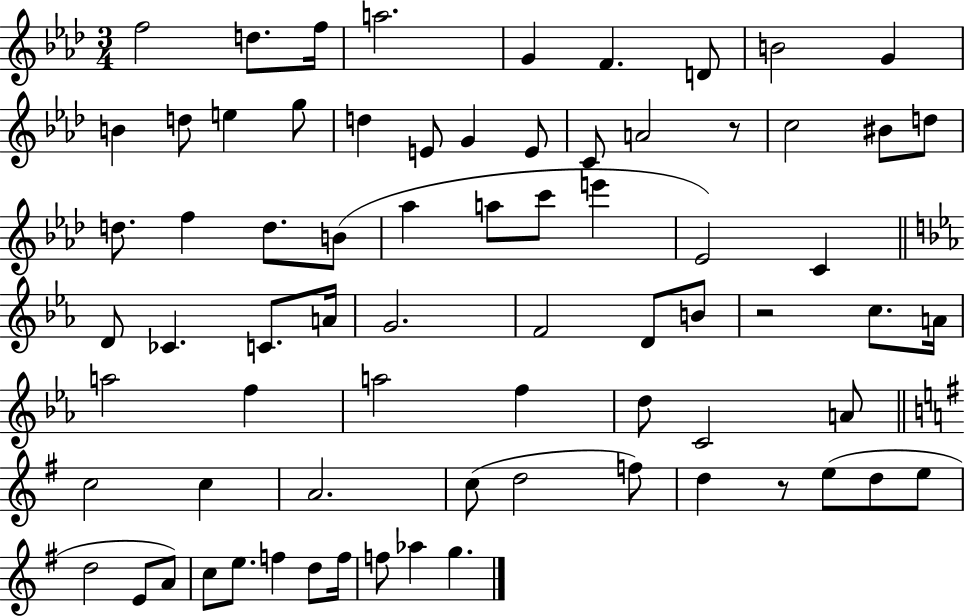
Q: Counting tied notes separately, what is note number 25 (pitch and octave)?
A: D5